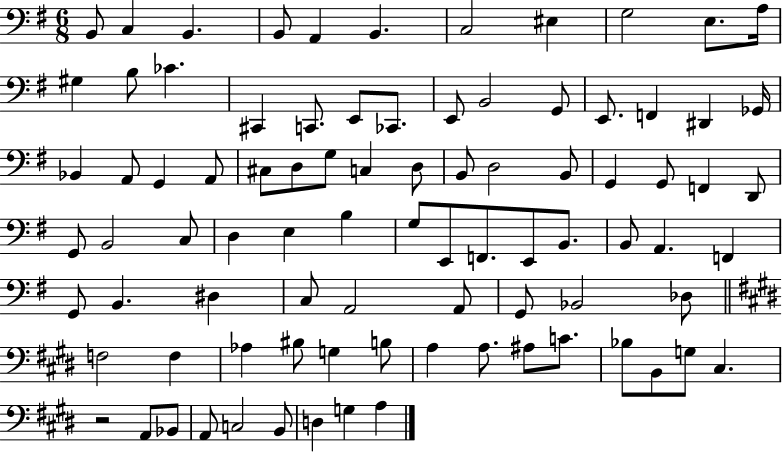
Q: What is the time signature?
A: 6/8